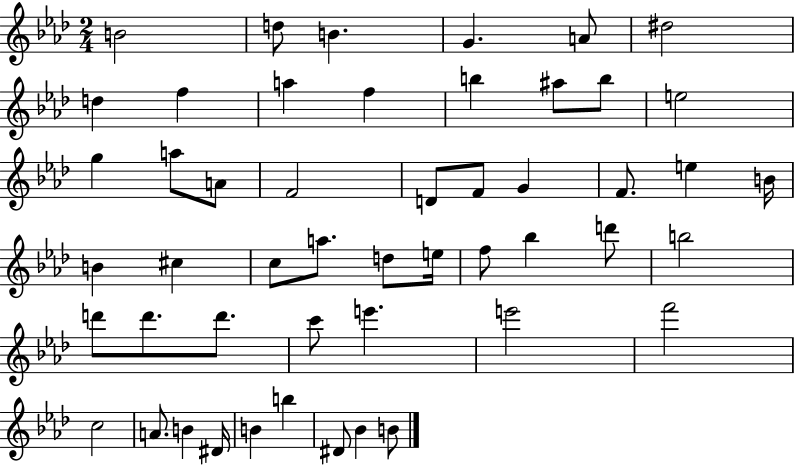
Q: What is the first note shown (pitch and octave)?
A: B4